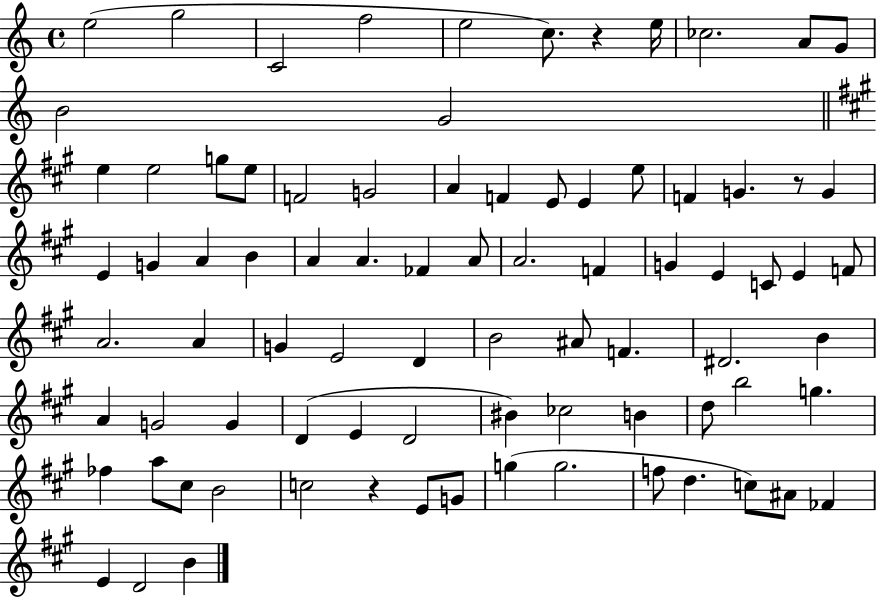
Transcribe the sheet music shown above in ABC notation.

X:1
T:
M:C
L:1/8
K:C
(e4 g4 | C4 f4 | e4 c3/2) z2 e/2 | _c6 A G |
B4 G4 ||
K:A
e2 e4 =g e | =F4 =G4 | A2 =F2 E E2 e | =F2 =G3 z =G2 |
E2 =G2 A2 B2 | A2 A3 _F2 A | A6 =F2 | =G2 E2 =C E2 =F |
A6 A2 | =G2 E4 D2 | B4 ^A =F3 | ^D6 B2 |
A2 =G4 =G2 | (D2 E2 D4 | ^B2) _c4 =B2 | d b4 =g3 |
_f2 a c B4 | =c4 z2 E =G | (=g2 =g6 | =f d3 =c) ^A _F2 |
E2 D4 B2 |]